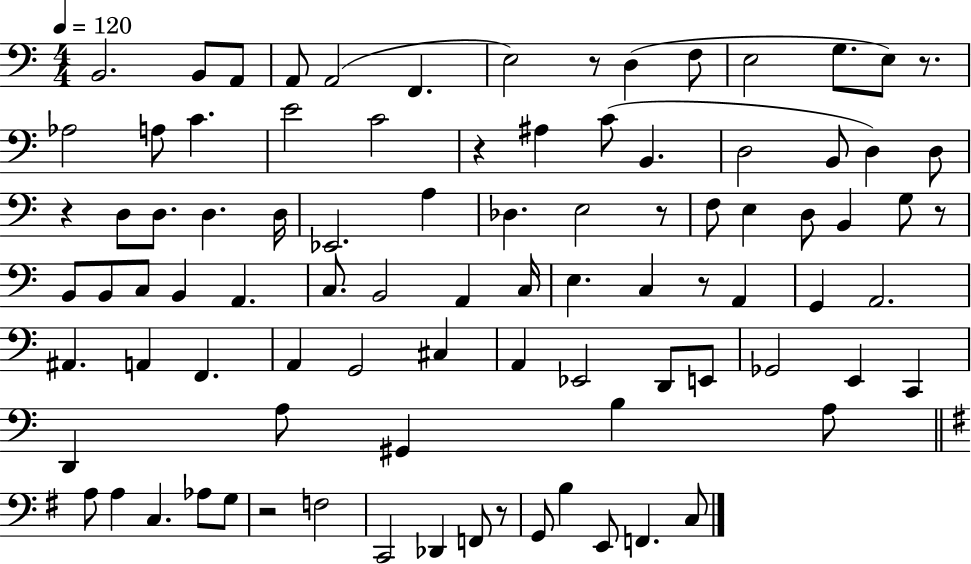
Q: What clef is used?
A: bass